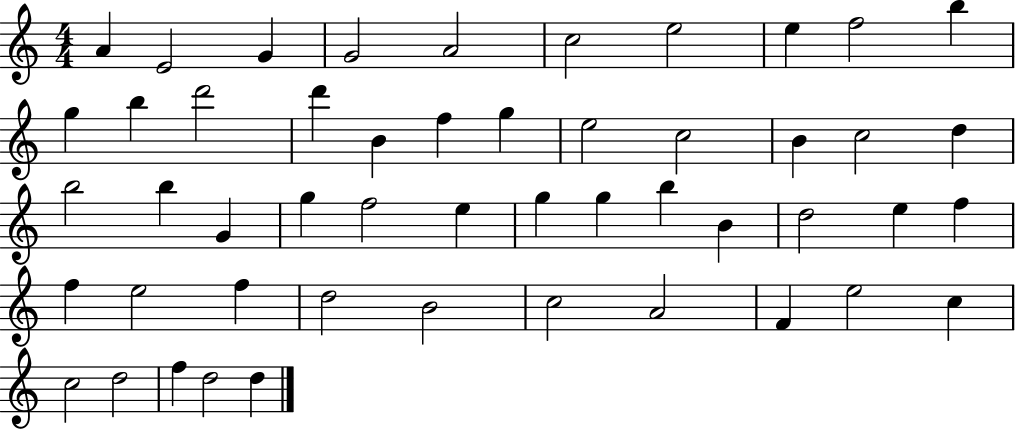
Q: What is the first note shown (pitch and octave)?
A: A4